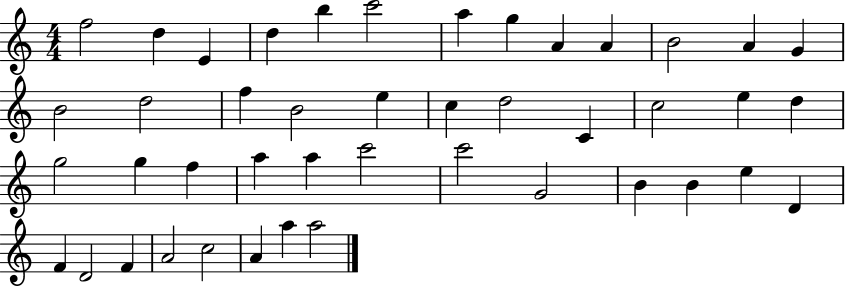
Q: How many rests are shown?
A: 0